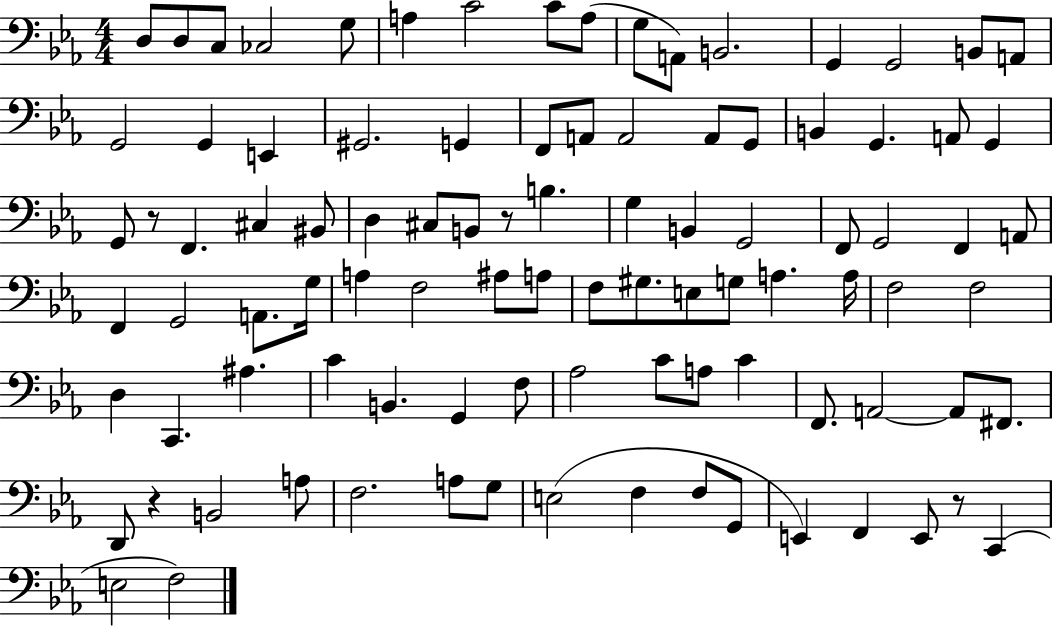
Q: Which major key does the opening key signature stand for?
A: Eb major